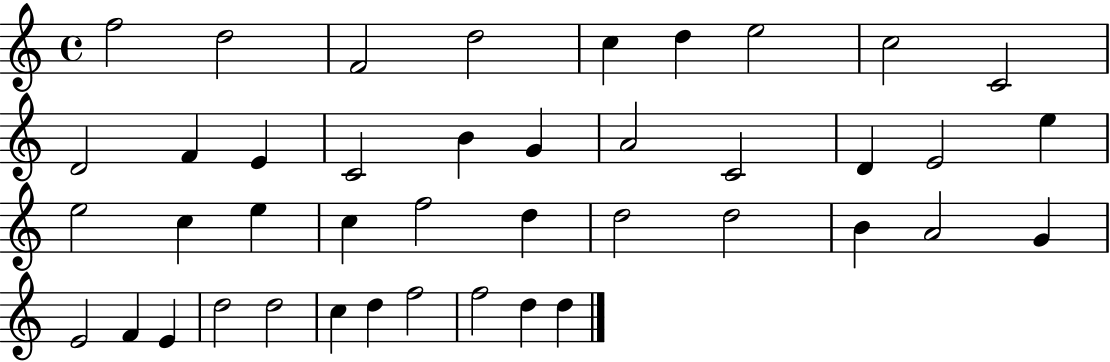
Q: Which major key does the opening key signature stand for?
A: C major